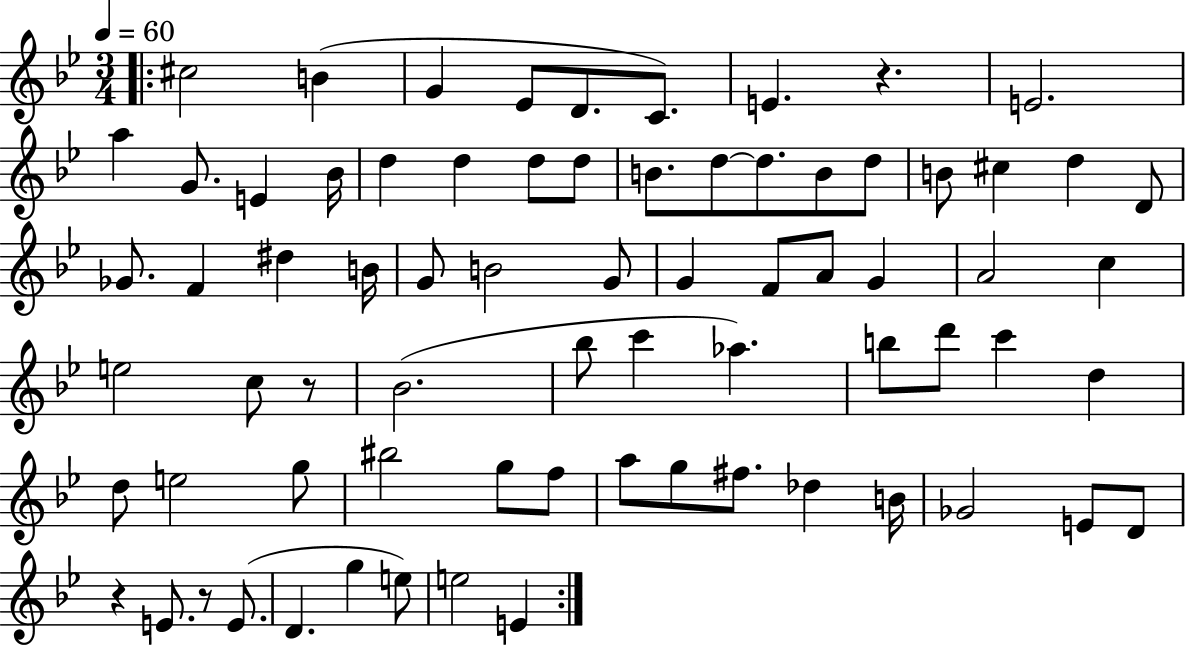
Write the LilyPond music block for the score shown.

{
  \clef treble
  \numericTimeSignature
  \time 3/4
  \key bes \major
  \tempo 4 = 60
  \repeat volta 2 { \bar ".|:" cis''2 b'4( | g'4 ees'8 d'8. c'8.) | e'4. r4. | e'2. | \break a''4 g'8. e'4 bes'16 | d''4 d''4 d''8 d''8 | b'8. d''8~ d''8. b'8 d''8 | b'8 cis''4 d''4 d'8 | \break ges'8. f'4 dis''4 b'16 | g'8 b'2 g'8 | g'4 f'8 a'8 g'4 | a'2 c''4 | \break e''2 c''8 r8 | bes'2.( | bes''8 c'''4 aes''4.) | b''8 d'''8 c'''4 d''4 | \break d''8 e''2 g''8 | bis''2 g''8 f''8 | a''8 g''8 fis''8. des''4 b'16 | ges'2 e'8 d'8 | \break r4 e'8. r8 e'8.( | d'4. g''4 e''8) | e''2 e'4 | }
}